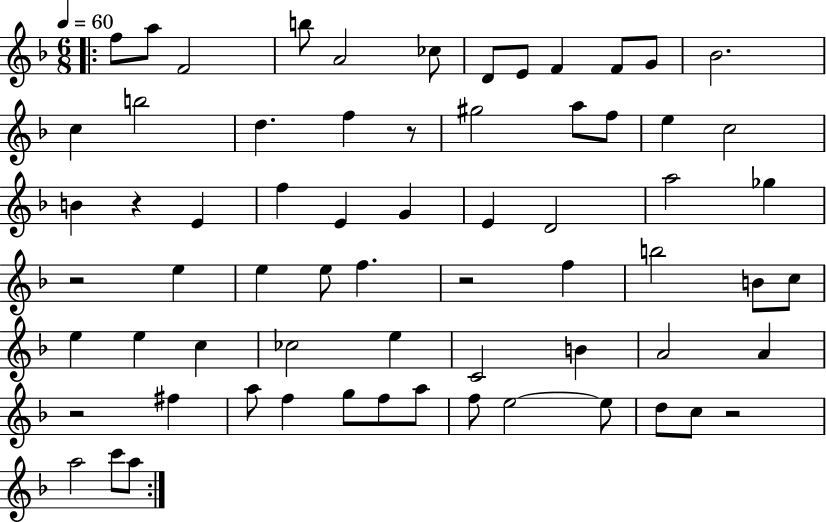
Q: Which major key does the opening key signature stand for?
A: F major